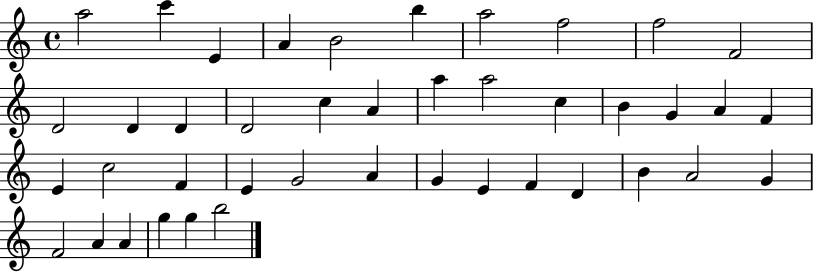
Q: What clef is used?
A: treble